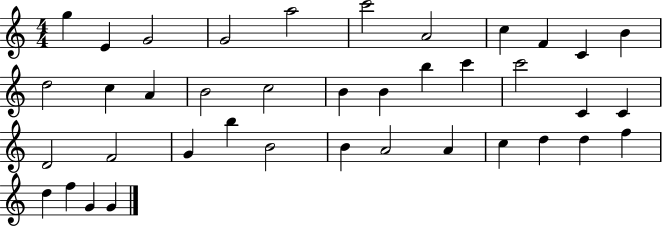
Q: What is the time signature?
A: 4/4